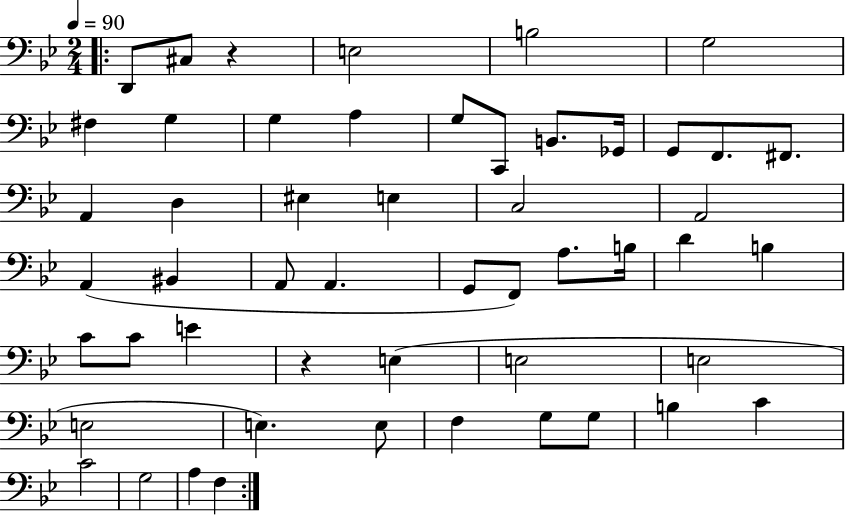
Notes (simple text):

D2/e C#3/e R/q E3/h B3/h G3/h F#3/q G3/q G3/q A3/q G3/e C2/e B2/e. Gb2/s G2/e F2/e. F#2/e. A2/q D3/q E#3/q E3/q C3/h A2/h A2/q B#2/q A2/e A2/q. G2/e F2/e A3/e. B3/s D4/q B3/q C4/e C4/e E4/q R/q E3/q E3/h E3/h E3/h E3/q. E3/e F3/q G3/e G3/e B3/q C4/q C4/h G3/h A3/q F3/q